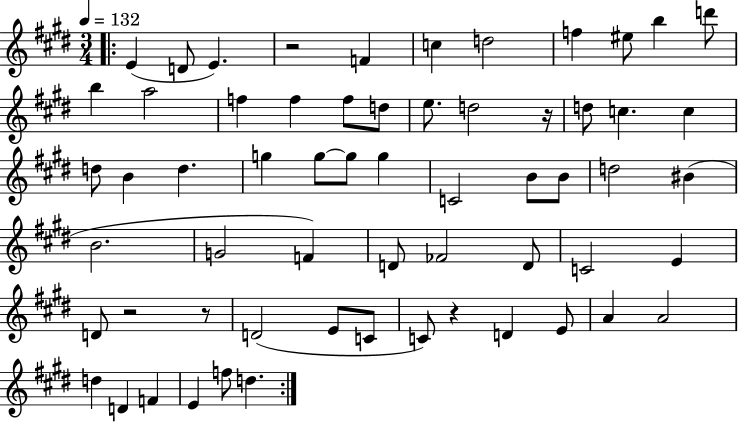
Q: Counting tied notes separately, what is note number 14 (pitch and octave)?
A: F5